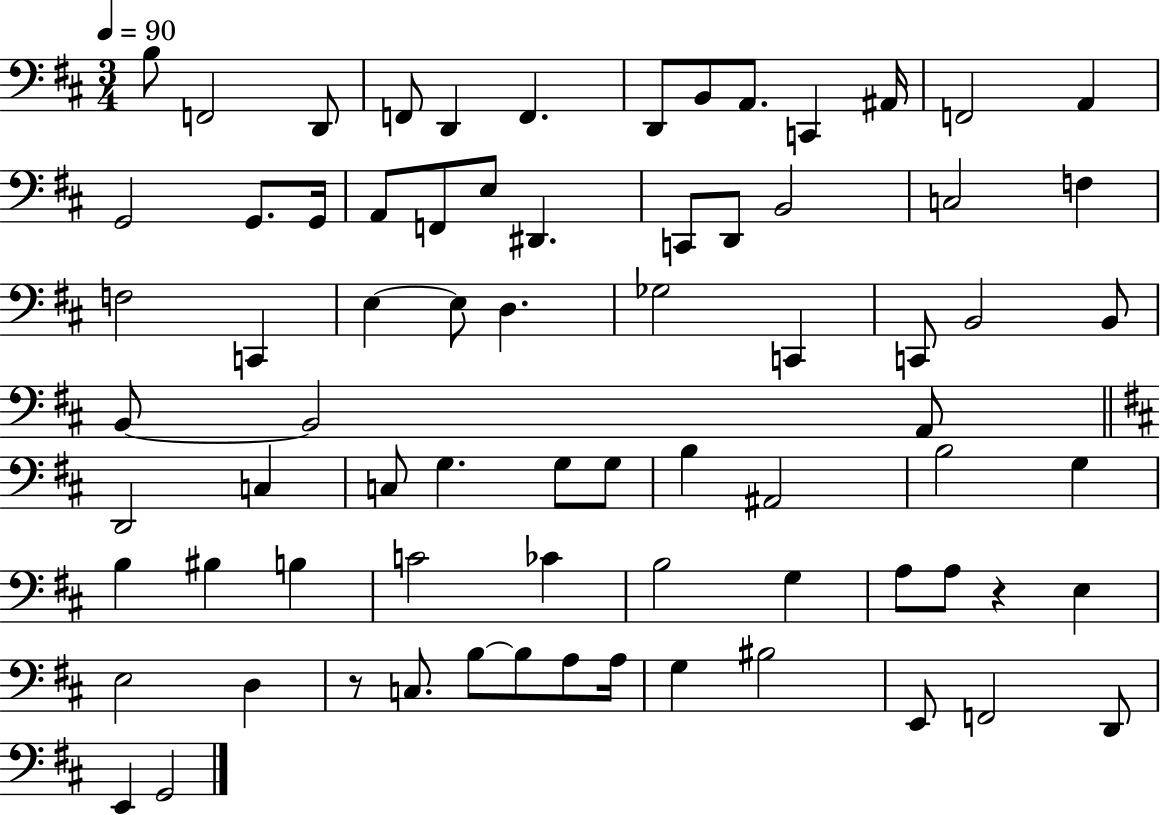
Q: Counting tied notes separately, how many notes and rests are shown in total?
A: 74